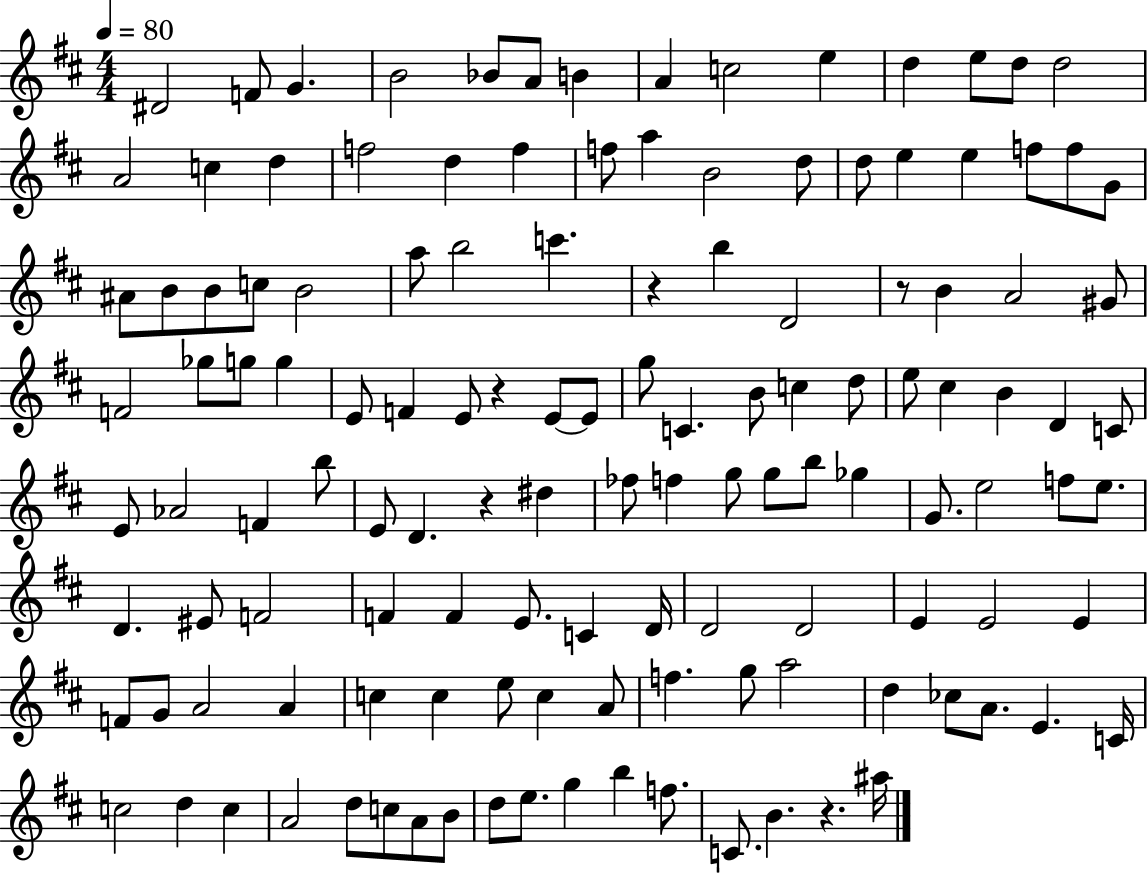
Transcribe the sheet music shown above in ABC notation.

X:1
T:
M:4/4
L:1/8
Q:1/4=80
K:D
^D4 =F G3 | B4 _B A =B2 | A2 =c4 e2 | d2 e d d4 |
A4 =c2 d2 | =f4 d2 =f2 | =f a2 B4 d | d e2 e2 =f =f G |
^A B B =c B4 | a b4 =c'3 | z2 b2 D4 | z B2 A4 ^G |
=F4 _g =g =g2 | E =F2 E z2 E- E | g =C3 B =c2 d | e c2 B2 D2 =C |
E _A4 =F2 b | E D3 z2 ^d2 | _f =f2 g g b _g2 | G3/2 e4 =f e3/2 |
D3 ^E =F4 | =F2 =F2 E3/2 =C2 D/2 | D4 D4 | E2 E4 E2 |
=F G A4 A2 | =c2 =c2 e =c2 A | =f3 g a4 | d2 _c A3/2 E3 =C/2 |
=c4 d2 =c2 | A4 d =c A B | d e3/2 g2 b2 =f3/2 | =C3/2 B3 z3 ^a/2 |]